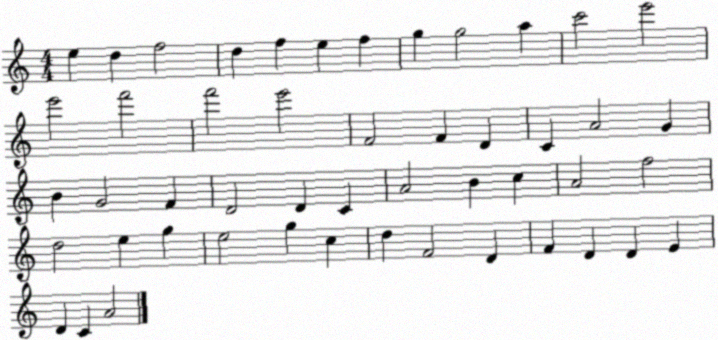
X:1
T:
M:4/4
L:1/8
K:C
e2 d2 f4 | d2 f2 e2 f2 | g2 g4 a2 | c'4 e'4 |
e'4 f'4 | f'4 e'4 | F4 F2 D2 | C2 A4 G2 |
B2 G4 F2 | D4 D2 C2 | A4 B2 c2 | A4 f4 |
d4 e2 g2 | e4 g2 c2 | d2 F4 D2 | F2 D2 D2 E2 |
D2 C2 A4 |]